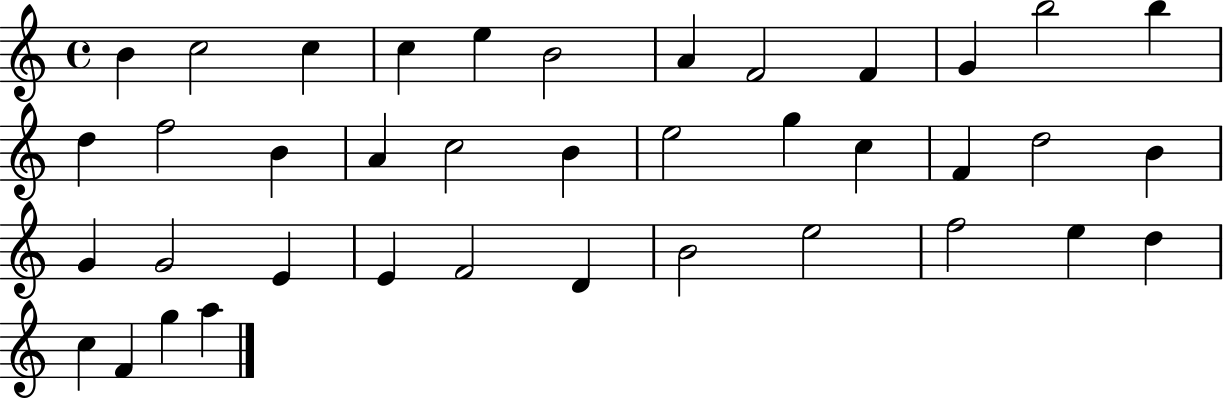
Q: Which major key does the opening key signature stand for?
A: C major